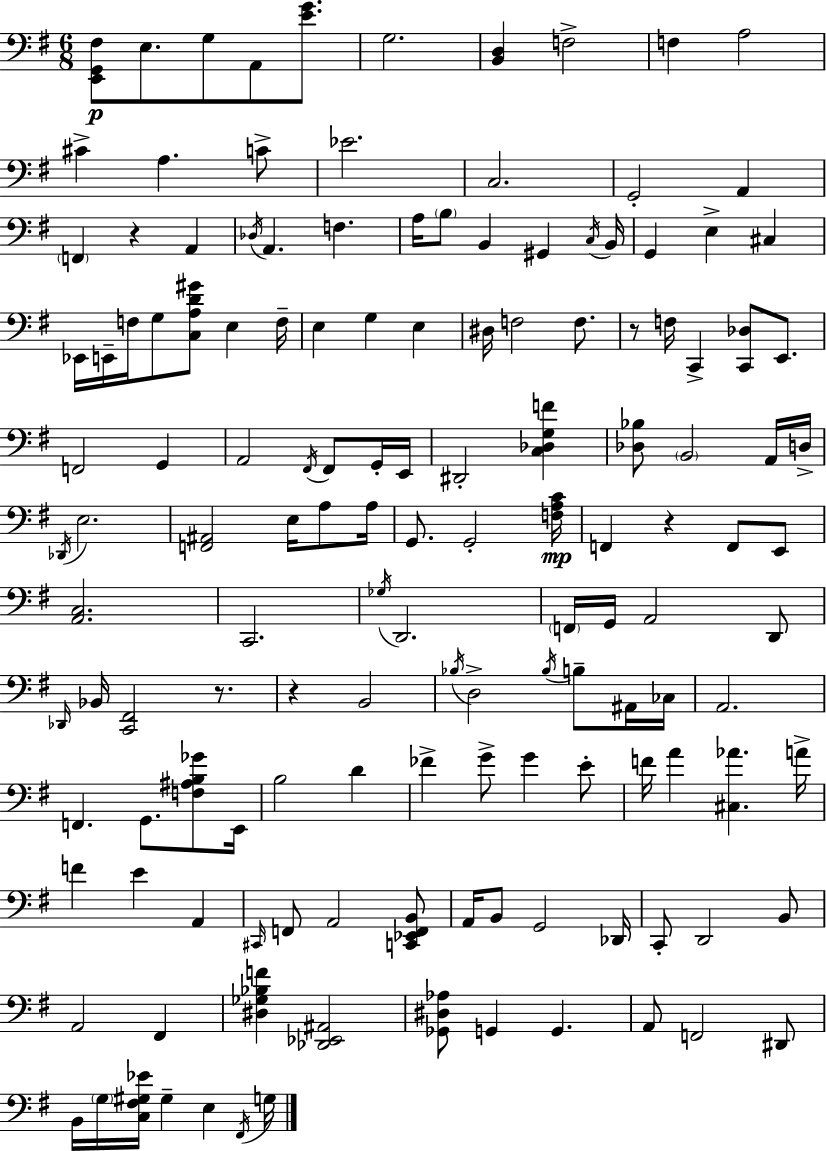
{
  \clef bass
  \numericTimeSignature
  \time 6/8
  \key g \major
  <e, g, fis>8\p e8. g8 a,8 <e' g'>8. | g2. | <b, d>4 f2-> | f4 a2 | \break cis'4-> a4. c'8-> | ees'2. | c2. | g,2-. a,4 | \break \parenthesize f,4 r4 a,4 | \acciaccatura { des16 } a,4. f4. | a16 \parenthesize b8 b,4 gis,4 \acciaccatura { c16 } b,16 | g,4 e4-> cis4 | \break ees,16 e,16-- f16 g8 <c a d' gis'>8 e4 f16-- | e4 g4 e4 | dis16 f2 f8. | r8 f16 c,4-> <c, des>8 e,8. | \break f,2 g,4 | a,2 \acciaccatura { fis,16 } fis,8 g,16-. e,16 | dis,2-. <c des g f'>4 | <des bes>8 \parenthesize b,2 a,16 d16-> | \break \acciaccatura { des,16 } e2. | <f, ais,>2 e16 a8 a16 | g,8. g,2-. <f a c'>16\mp | f,4 r4 f,8 e,8 | \break <a, c>2. | c,2. | \acciaccatura { ges16 } d,2. | \parenthesize f,16 g,16 a,2 d,8 | \break \grace { des,16 } bes,16 <c, fis,>2 r8. | r4 b,2 | \acciaccatura { bes16 } d2-> \acciaccatura { bes16 } b8-- ais,16 ces16 | a,2. | \break f,4. g,8. <f ais b ges'>8 e,16 | b2 d'4 | fes'4-> g'8-> g'4 e'8-. | f'16 a'4 <cis aes'>4. a'16-> | \break f'4 e'4 a,4 | \grace { cis,16 } f,8 a,2 <c, ees, f, b,>8 | a,16 b,8 g,2 des,16 | c,8-. d,2 b,8 | \break a,2 fis,4 | <dis ges bes f'>4 <des, ees, ais,>2 | <ges, dis aes>8 g,4 g,4. | a,8 f,2 dis,8 | \break b,16 \parenthesize g16 <c fis gis ees'>16 gis4-- e4 \acciaccatura { fis,16 } g16 | \bar "|."
}